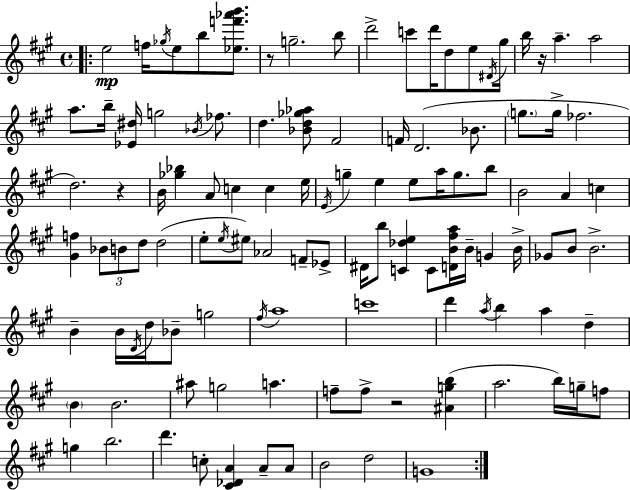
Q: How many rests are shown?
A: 4